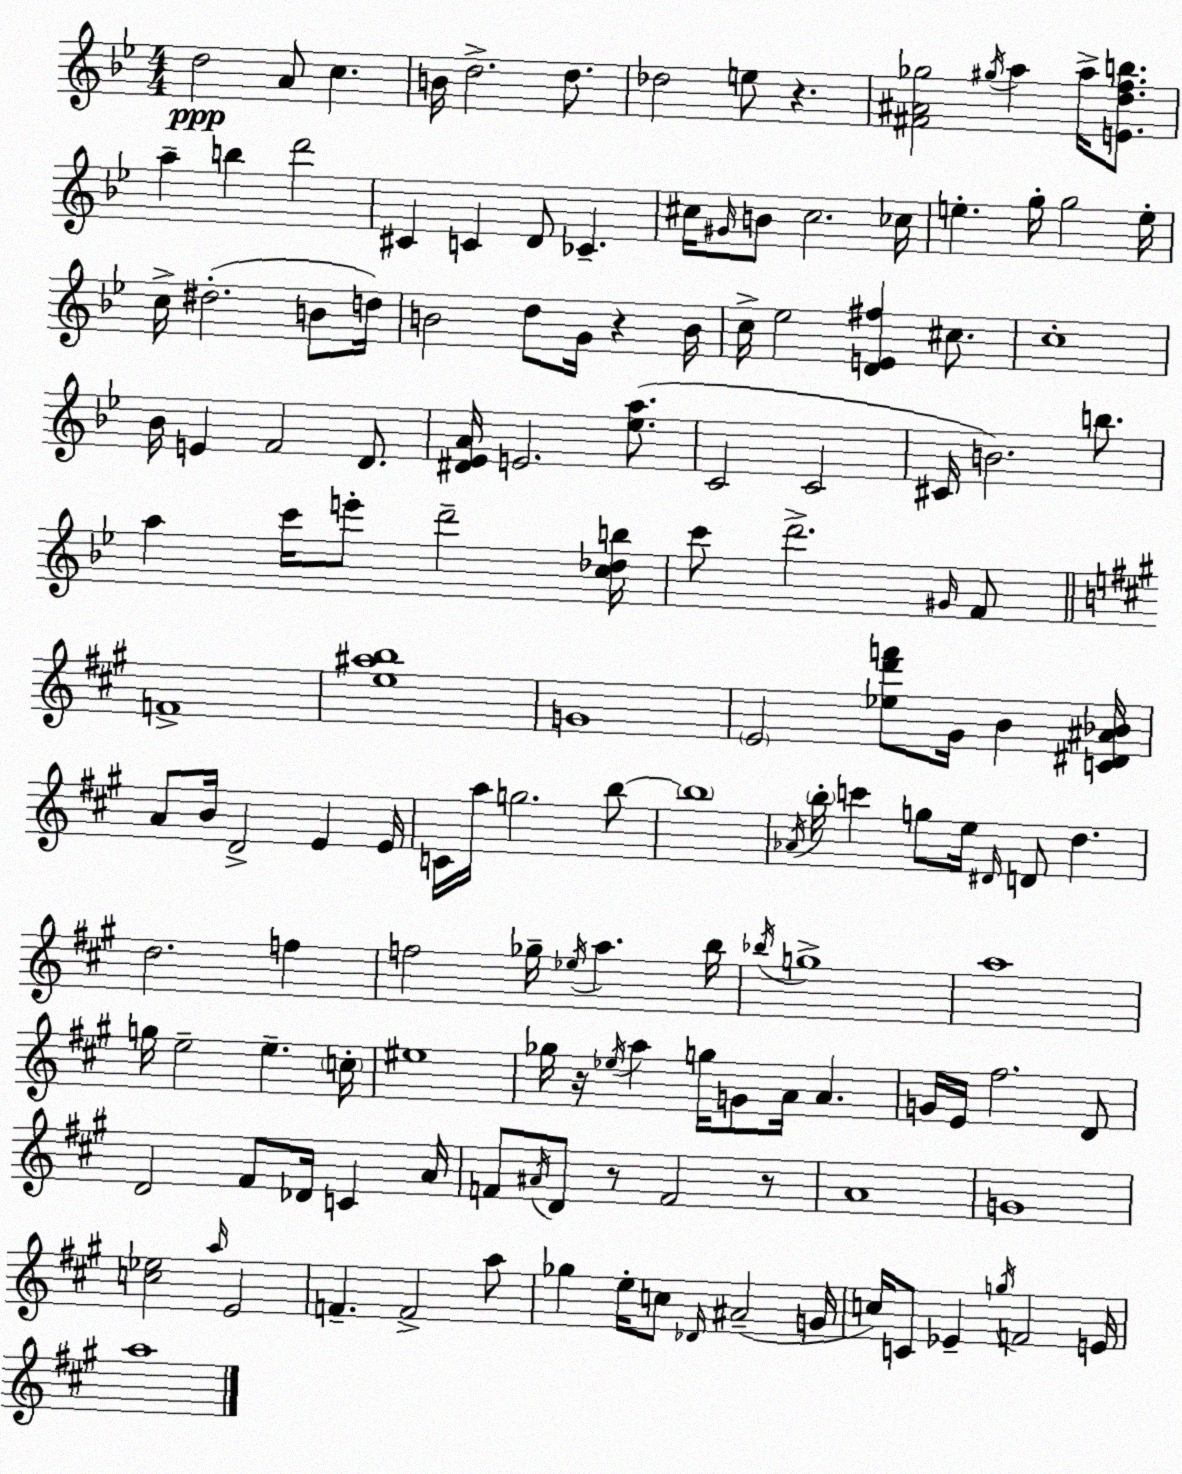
X:1
T:
M:4/4
L:1/8
K:Gm
!ppp!d4 A c3 | =B/2 !accent!d6 d3/2 | _d4 =e z3 | [^F^A_g]4 {/^g/2} =a2 !accent!=a/2 [=Ed=f=b]3/2 |
!tenuto!a2 =b2 d'4 | ^C2 =C2 D !tenuto!_C3 | ^c/2 {^G/2} =B ^c6 _c/2 | .=e3 .g/2 g4 .=e/2 |
!accent!c/2 (.^d6 =B =d/2) | =B4 d G/2 z2 =B/2 | !accent!c/2 e4 [D=E^f]2 ^c3/2 | .c8 |
B/2 =E2 F4 D3/2 | [^DEA]/2 =E6 ([_ea]3/2 | C4 C4 | ^C/2 =B6) =b3/2 |
a2 c'/2 .=e' !tenuto!d'4 [c_d=b]/2 | c' !accent!d'6 {^G/2} F ||
K:A
!accent!=F8 | [e^ab]8 | =G8 | E4 [_ed'=f'] G/2 B2 [=C^D^A_B]/2 |
A B/2 !accent!D4 E2 E/2 | =C/2 a/2 =g6 b- | b8 | {/_A/2} .b/2 =c'2 =g e/2 {^D/2} =D =d3 |
d6 =f2 | =f4 !tenuto!_g/2 {/_e/2} a3 b/2 | {/_b/2} !accent!=g8 | a8 |
=g/2 !tenuto!e4 !tenuto!e3 .=c/2 | ^e8 | _g/2 z/2 {/_e/2} a2 =g/2 =G A/2 A3 | =G/2 E/2 f6 D |
D4 F _D/2 =C2 A/2 | =F {/^A/2} D z =F4 z | A8 | =G8 |
[=c_e]4 {a/2} =E4 | !tenuto!=F3 !accent!=F4 a | _g2 .e/2 =c {_D/2} (!tenuto!^A4 =G/2 | =c/2) =C !tenuto!_E2 {/=g/2} =F4 =E/2 |
a8 |]